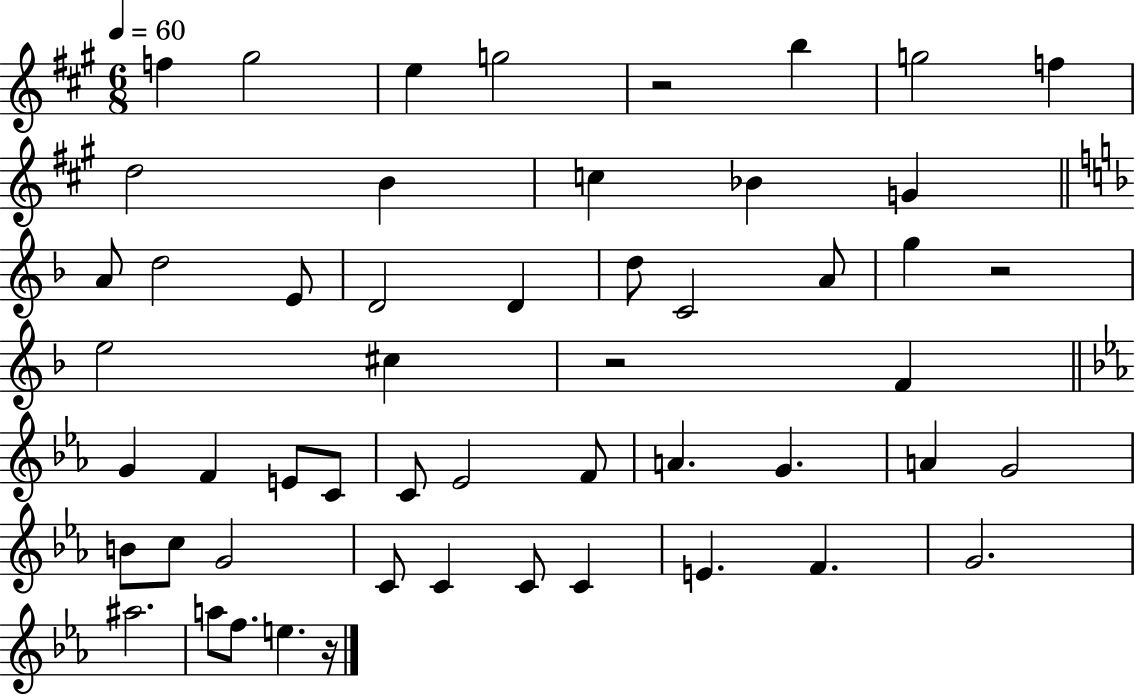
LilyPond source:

{
  \clef treble
  \numericTimeSignature
  \time 6/8
  \key a \major
  \tempo 4 = 60
  f''4 gis''2 | e''4 g''2 | r2 b''4 | g''2 f''4 | \break d''2 b'4 | c''4 bes'4 g'4 | \bar "||" \break \key f \major a'8 d''2 e'8 | d'2 d'4 | d''8 c'2 a'8 | g''4 r2 | \break e''2 cis''4 | r2 f'4 | \bar "||" \break \key c \minor g'4 f'4 e'8 c'8 | c'8 ees'2 f'8 | a'4. g'4. | a'4 g'2 | \break b'8 c''8 g'2 | c'8 c'4 c'8 c'4 | e'4. f'4. | g'2. | \break ais''2. | a''8 f''8. e''4. r16 | \bar "|."
}